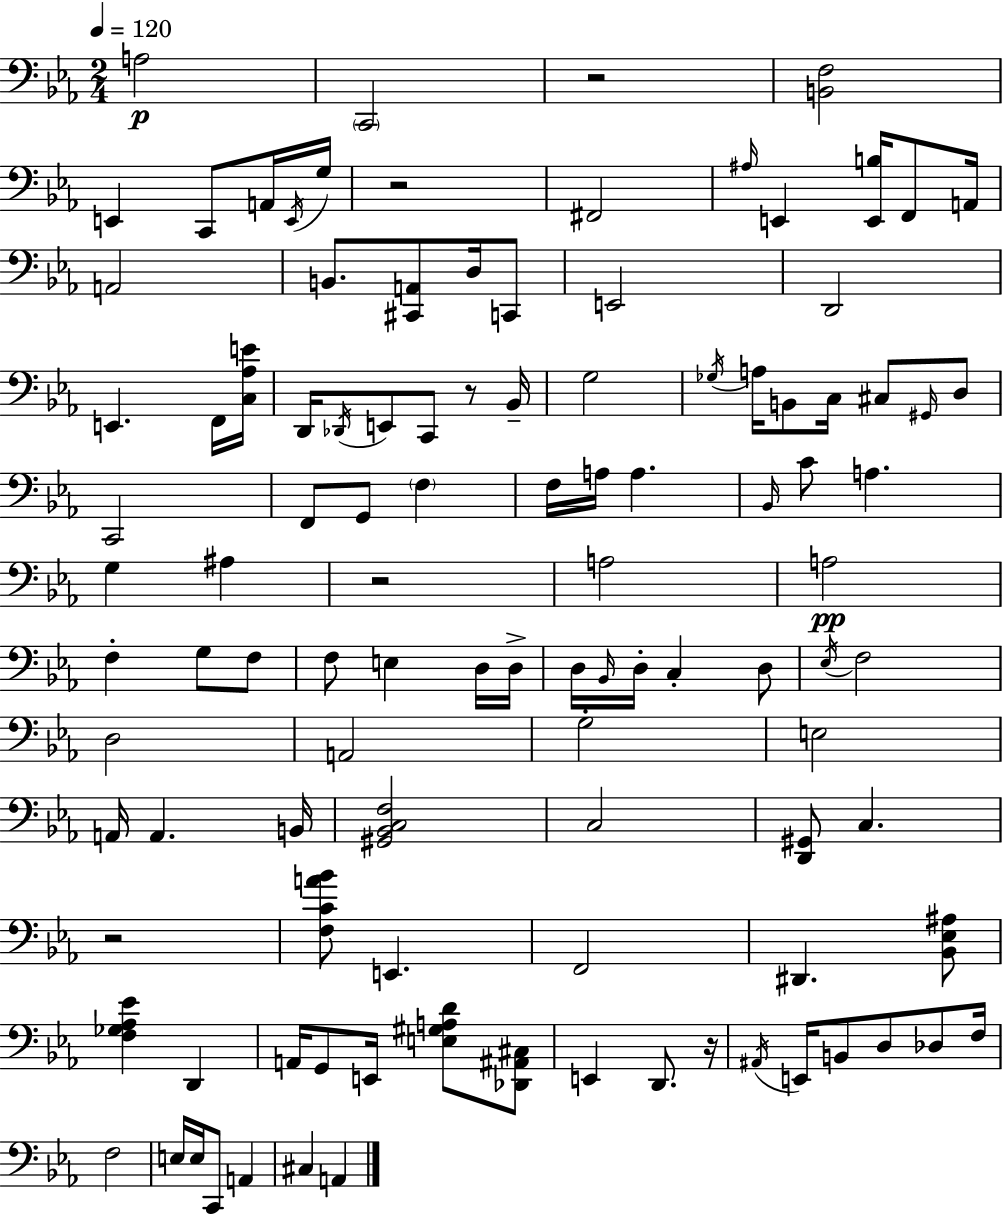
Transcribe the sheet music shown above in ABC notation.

X:1
T:
M:2/4
L:1/8
Q:1/4=120
K:Cm clef=bass
!p!=A,4 | C,,4 | z4 | [=B,,F,]4 |
=E,,2 C,, =A,,/2 {/=E,,/2} G,/2 | z4 | ^F,,4 | {^A,/2} =E,,2 [=E,,=B,]/2 F,, =A,,/2 |
=A,,4 | =B,,3/2 [^C,,=A,,] D,/2 =C,, | =E,,4 | D,,4 |
=E,,3 F,,/2 [C,A,=E]/2 | D,,/2 {/_D,,/2} =E,, C,, z !tenuto!B,,/2 | G,4 | {/_G,/2} =A,/2 =B,, C,/2 ^C, {^G,,/2} D, |
C,,4 | F,, G,, F,2 | F,/2 =A,/2 =A,3 | {B,,/2} C =A,3 |
G,2 ^A,2 | z4 | =A,4 | !pp!=A,4 |
.F,2 G, F, | F, =E,2 D,/2 !accent!D,/2 | D,/2 {B,,/2} .D,/2 .C,2 D, | {/E,/2} F,4 |
D,4 | =A,,4 | .G,4 | =E,4 |
=A,,/2 =A,,3 =B,,/2 | [^G,,B,,C,F,]4 | C,4 | [D,,^G,,] C,3 |
z4 | [F,C=AB] =E,,3 | F,,4 | ^D,,3 [B,,E,^A,] |
[F,_G,A,E]2 D,,2 | =A,,/2 G,, =E,,/2 [=E,^G,=A,D] [_D,,^A,,^C,] | =E,,2 D,,3/2 z/2 | {/^A,,/2} =E,,/2 =B,, D, _D, F,/2 |
F,4 | =E,/2 =E,/2 C,, =A,,2 | ^C,2 =A,,2 |]